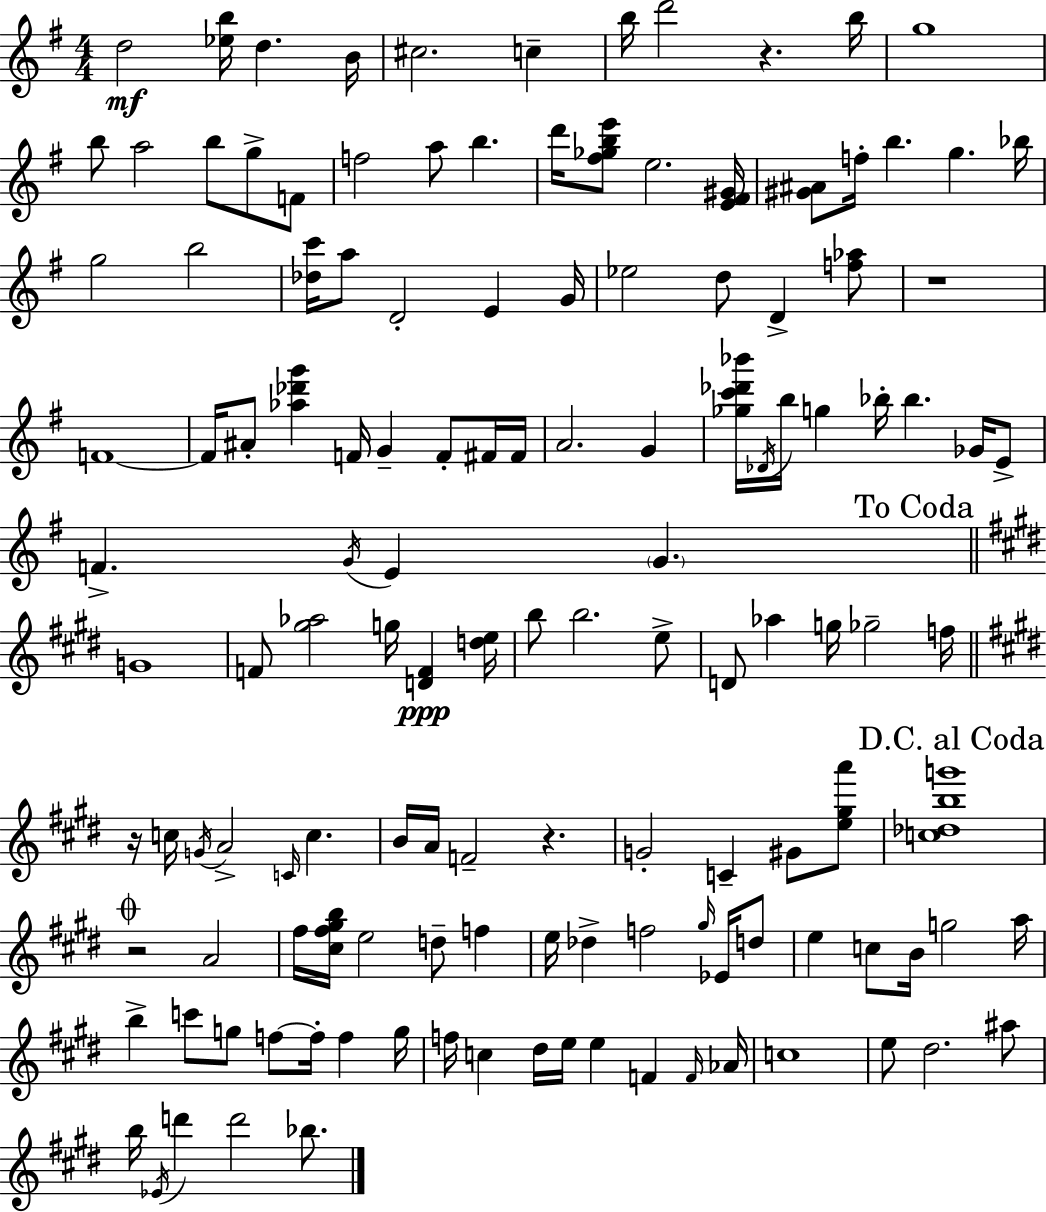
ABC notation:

X:1
T:
M:4/4
L:1/8
K:Em
!mf!d4 [_eb]/2 d3 B/2 | ^c6 !tenuto!=c2 | b/2 d'4 z3 b/2 | g8 |
b a4 b !accent!g =F | =f4 a b3 | d'/2 [f_gbe'] e6 [EF^G]/2 | [^G^A] .=f/2 b3 =g3 _b/2 |
g4 b4 | [_dc']/2 a .=D4 E2 G/2 | _e4 d !accent!D2 [=f_a] | z8 |
=F8- | =F/2 .^A [_a_d'g']2 =F/2 !tenuto!G2 .=F ^F/2 ^F/2 | A6 G2 | [_gc'_d'_b']/2 {/_D/2} =b/2 =g2 ._b/2 _b3 _G/2 !accent!E |
!accent!=F3 {/G/2} E2 G3 "^To Coda"||
K:E
=G8 | =F [g_a]4 =g/2 !ppp![=D=F]2 [=de]/2 | b b6 !accent!e | =D _a2 =g/2 !tenuto!_g4 =f/2 ||
K:E
z/2 =c/2 {/=G/2} !accent!A4 {=C/2} =c3 | B/2 A/2 !tenuto!=F4 z3 | .=G4 !tenuto!=C2 ^G [e^ga'] | [=c_db=g']8 "^D.C. al Coda"|
!coda!z4 A4 | f/2 [cfgb]/2 e4 !tenuto!=d =f2 | e/2 !accent!_d2 =f4 {g/2} _E/2 =d | e2 =c B/2 =g4 a/2 |
!accent!b2 =c' =g =f- .=f/2 =f2 =g/2 | =f/2 =c2 d/2 e/2 e2 =F2 {=F/2} _A/2 | =c8 | e d6 ^a |
b/2 {/_E/2} =d'2 =d'4 _b3/2 |]